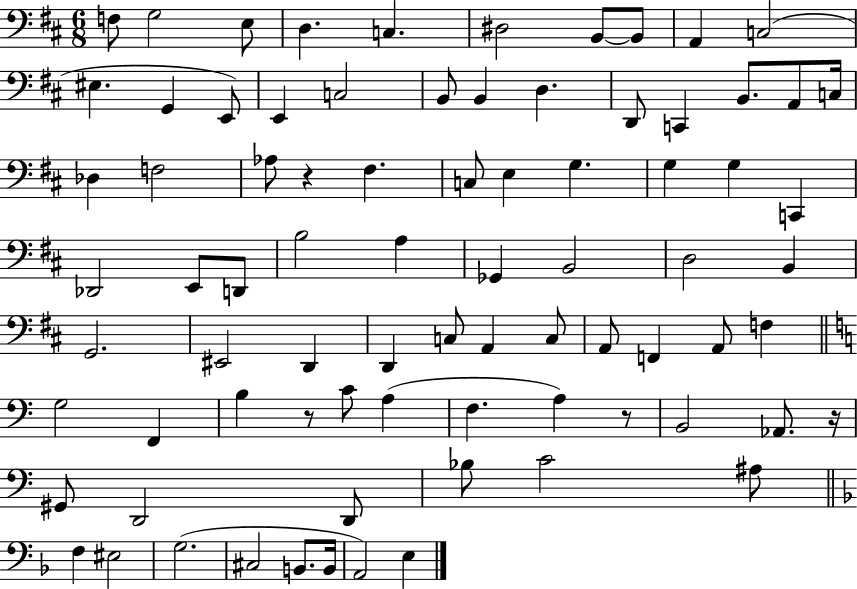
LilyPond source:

{
  \clef bass
  \numericTimeSignature
  \time 6/8
  \key d \major
  f8 g2 e8 | d4. c4. | dis2 b,8~ b,8 | a,4 c2( | \break eis4. g,4 e,8) | e,4 c2 | b,8 b,4 d4. | d,8 c,4 b,8. a,8 c16 | \break des4 f2 | aes8 r4 fis4. | c8 e4 g4. | g4 g4 c,4 | \break des,2 e,8 d,8 | b2 a4 | ges,4 b,2 | d2 b,4 | \break g,2. | eis,2 d,4 | d,4 c8 a,4 c8 | a,8 f,4 a,8 f4 | \break \bar "||" \break \key c \major g2 f,4 | b4 r8 c'8 a4( | f4. a4) r8 | b,2 aes,8. r16 | \break gis,8 d,2 d,8 | bes8 c'2 ais8 | \bar "||" \break \key f \major f4 eis2 | g2.( | cis2 b,8. b,16 | a,2) e4 | \break \bar "|."
}